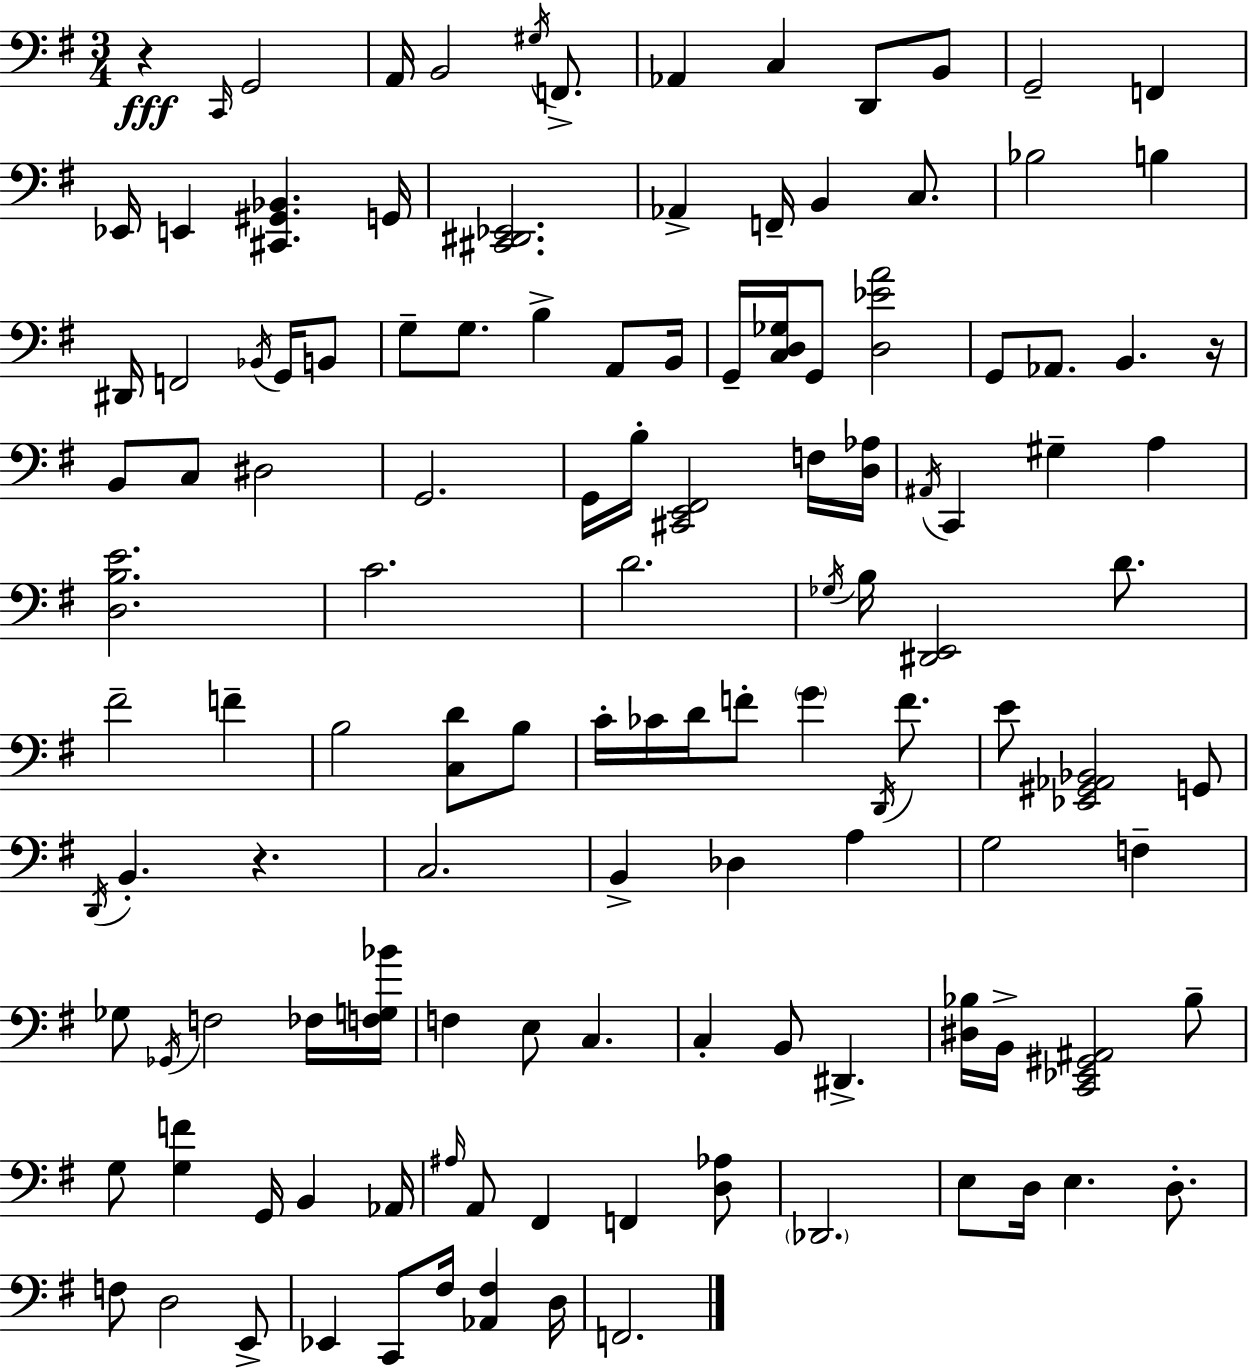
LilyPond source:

{
  \clef bass
  \numericTimeSignature
  \time 3/4
  \key e \minor
  r4\fff \grace { c,16 } g,2 | a,16 b,2 \acciaccatura { gis16 } f,8.-> | aes,4 c4 d,8 b,8 | g,2-- f,4 | \break ees,16 e,4 <cis, gis, bes,>4. g,16 | <cis, dis, ees,>2. | aes,4-> f,16-- b,4 c8. | bes2 b4 | \break dis,16 f,2 \acciaccatura { bes,16 } g,16 b,8 | g8-- g8. b4-> a,8 b,16 | g,16-- <c d ges>16 g,8 <d ees' a'>2 | g,8 aes,8. b,4. r16 | \break b,8 c8 dis2 | g,2. | g,16 b16-. <cis, e, fis,>2 f16 <d aes>16 | \acciaccatura { ais,16 } c,4 gis4-- a4 | \break <d b e'>2. | c'2. | d'2. | \acciaccatura { ges16 } b16 <dis, e,>2 d'8. | \break fis'2-- f'4-- | b2 <c d'>8 b8 | c'16-. ces'16 d'16 f'8-. \parenthesize g'4 \acciaccatura { d,16 } f'8. | e'8 <ees, gis, aes, bes,>2 g,8 | \break \acciaccatura { d,16 } b,4.-. r4. | c2. | b,4-> des4 a4 | g2 f4-- | \break ges8 \acciaccatura { ges,16 } f2 fes16 <f g bes'>16 | f4 e8 c4. | c4-. b,8 dis,4.-> | <dis bes>16 b,16-> <c, ees, gis, ais,>2 bes8-- | \break g8 <g f'>4 g,16 b,4 aes,16 | \grace { ais16 } a,8 fis,4 f,4 <d aes>8 | \parenthesize des,2. | e8 d16 e4. d8.-. | \break f8 d2 e,8-> | ees,4 c,8 fis16 <aes, fis>4 d16 | f,2. | \bar "|."
}